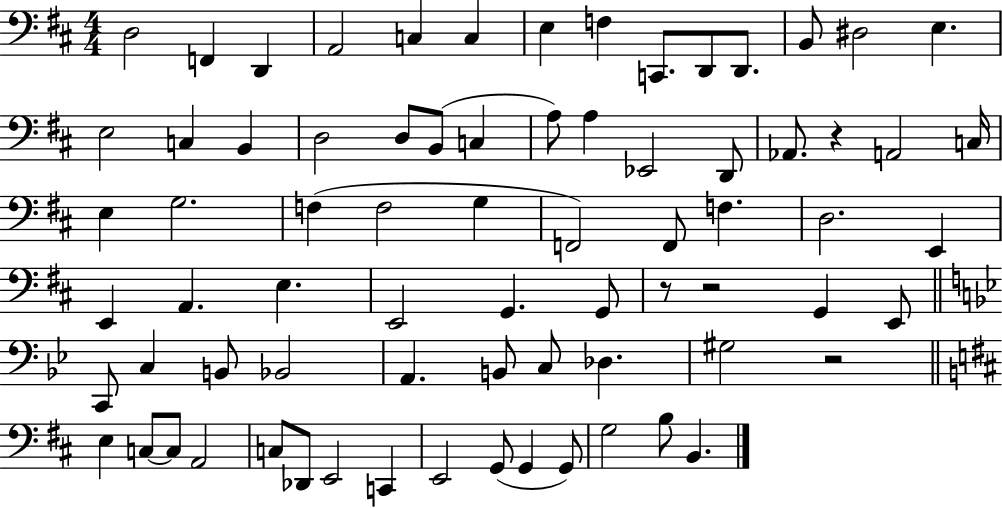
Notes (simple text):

D3/h F2/q D2/q A2/h C3/q C3/q E3/q F3/q C2/e. D2/e D2/e. B2/e D#3/h E3/q. E3/h C3/q B2/q D3/h D3/e B2/e C3/q A3/e A3/q Eb2/h D2/e Ab2/e. R/q A2/h C3/s E3/q G3/h. F3/q F3/h G3/q F2/h F2/e F3/q. D3/h. E2/q E2/q A2/q. E3/q. E2/h G2/q. G2/e R/e R/h G2/q E2/e C2/e C3/q B2/e Bb2/h A2/q. B2/e C3/e Db3/q. G#3/h R/h E3/q C3/e C3/e A2/h C3/e Db2/e E2/h C2/q E2/h G2/e G2/q G2/e G3/h B3/e B2/q.